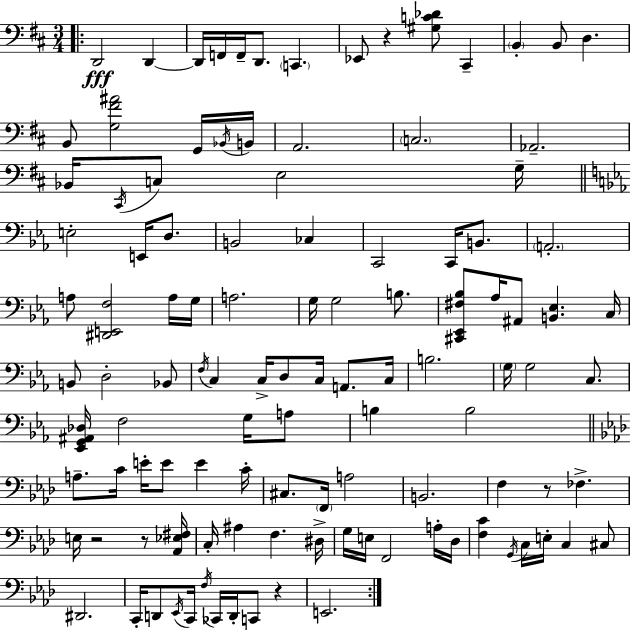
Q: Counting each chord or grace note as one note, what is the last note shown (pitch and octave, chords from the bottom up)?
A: E2